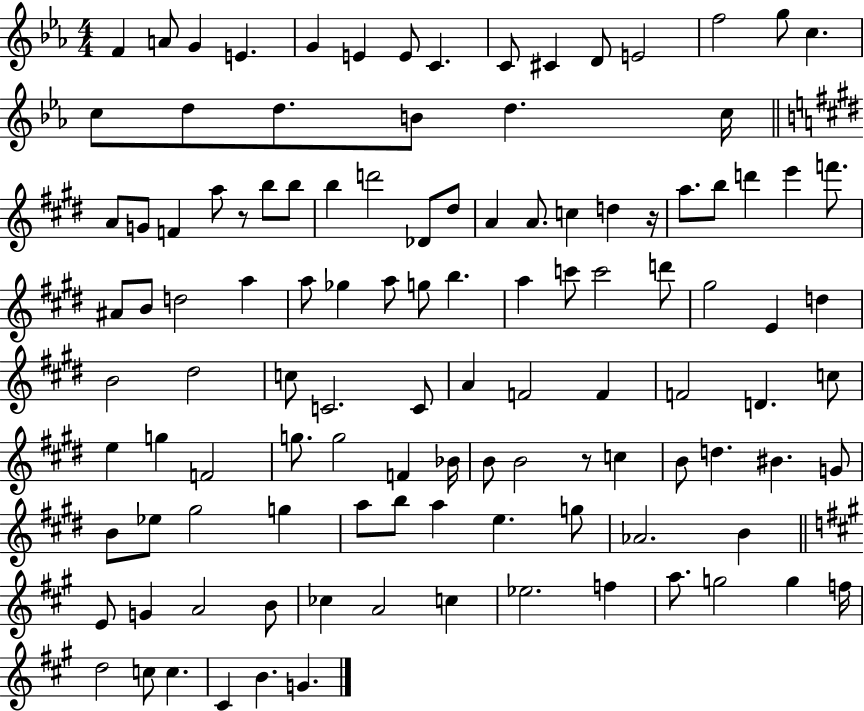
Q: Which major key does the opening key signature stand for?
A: Eb major